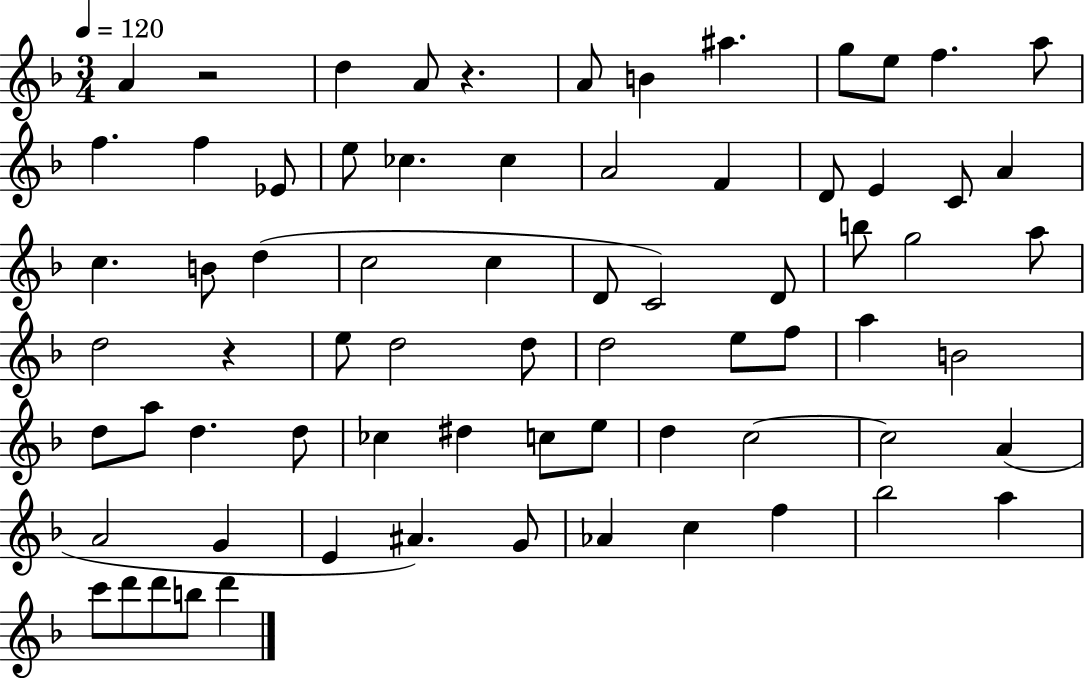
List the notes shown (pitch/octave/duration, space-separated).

A4/q R/h D5/q A4/e R/q. A4/e B4/q A#5/q. G5/e E5/e F5/q. A5/e F5/q. F5/q Eb4/e E5/e Cb5/q. Cb5/q A4/h F4/q D4/e E4/q C4/e A4/q C5/q. B4/e D5/q C5/h C5/q D4/e C4/h D4/e B5/e G5/h A5/e D5/h R/q E5/e D5/h D5/e D5/h E5/e F5/e A5/q B4/h D5/e A5/e D5/q. D5/e Cb5/q D#5/q C5/e E5/e D5/q C5/h C5/h A4/q A4/h G4/q E4/q A#4/q. G4/e Ab4/q C5/q F5/q Bb5/h A5/q C6/e D6/e D6/e B5/e D6/q